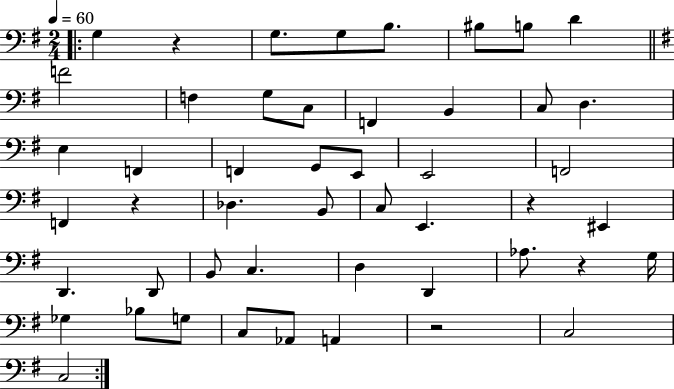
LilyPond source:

{
  \clef bass
  \numericTimeSignature
  \time 2/4
  \key g \major
  \tempo 4 = 60
  \repeat volta 2 { \bar ".|:" g4 r4 | g8. g8 b8. | bis8 b8 d'4 | \bar "||" \break \key g \major f'2 | f4 g8 c8 | f,4 b,4 | c8 d4. | \break e4 f,4 | f,4 g,8 e,8 | e,2 | f,2 | \break f,4 r4 | des4. b,8 | c8 e,4. | r4 eis,4 | \break d,4. d,8 | b,8 c4. | d4 d,4 | aes8. r4 g16 | \break ges4 bes8 g8 | c8 aes,8 a,4 | r2 | c2 | \break c2 | }
}